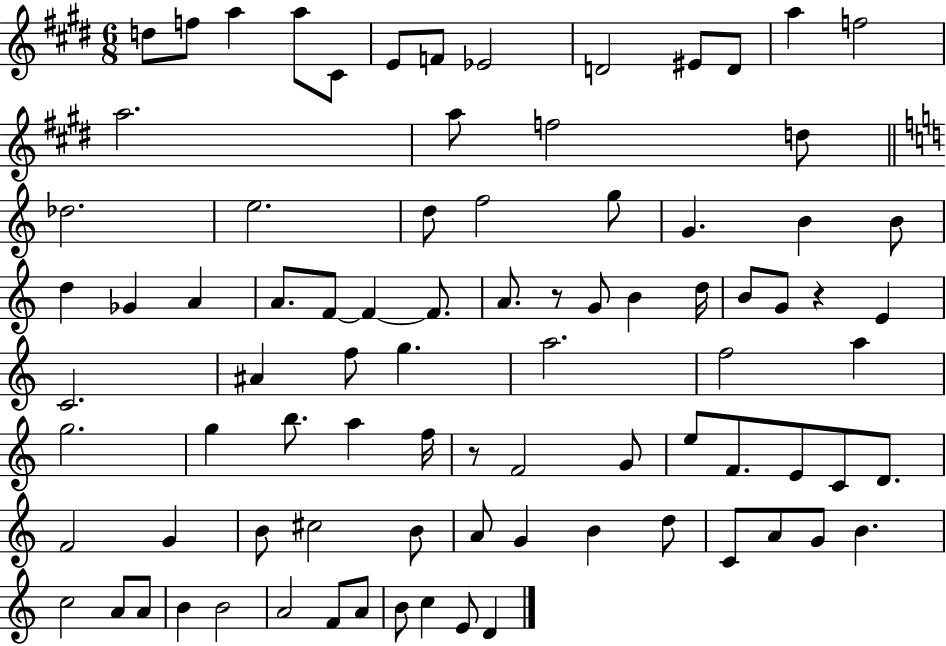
D5/e F5/e A5/q A5/e C#4/e E4/e F4/e Eb4/h D4/h E#4/e D4/e A5/q F5/h A5/h. A5/e F5/h D5/e Db5/h. E5/h. D5/e F5/h G5/e G4/q. B4/q B4/e D5/q Gb4/q A4/q A4/e. F4/e F4/q F4/e. A4/e. R/e G4/e B4/q D5/s B4/e G4/e R/q E4/q C4/h. A#4/q F5/e G5/q. A5/h. F5/h A5/q G5/h. G5/q B5/e. A5/q F5/s R/e F4/h G4/e E5/e F4/e. E4/e C4/e D4/e. F4/h G4/q B4/e C#5/h B4/e A4/e G4/q B4/q D5/e C4/e A4/e G4/e B4/q. C5/h A4/e A4/e B4/q B4/h A4/h F4/e A4/e B4/e C5/q E4/e D4/q